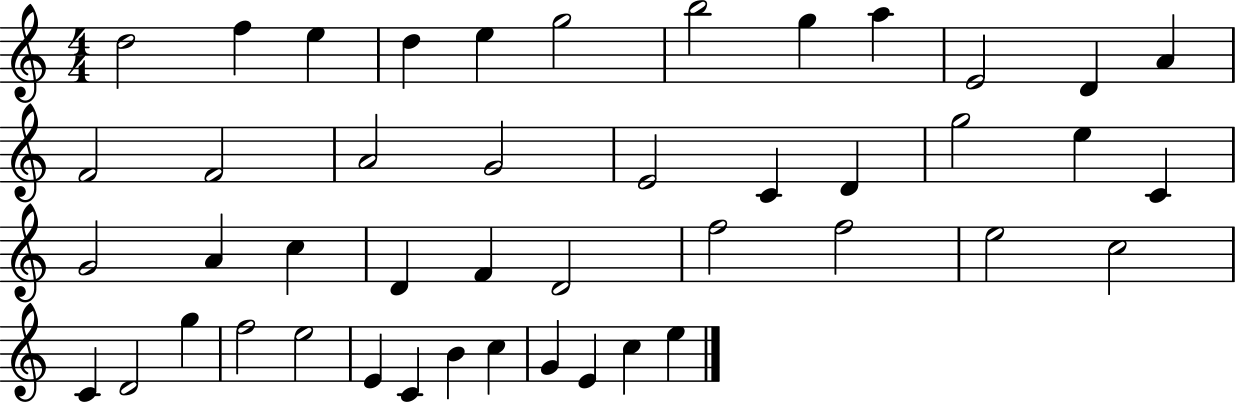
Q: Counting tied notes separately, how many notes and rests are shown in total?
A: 45